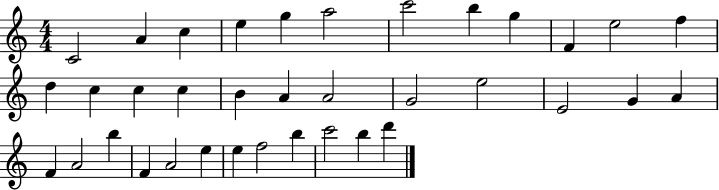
{
  \clef treble
  \numericTimeSignature
  \time 4/4
  \key c \major
  c'2 a'4 c''4 | e''4 g''4 a''2 | c'''2 b''4 g''4 | f'4 e''2 f''4 | \break d''4 c''4 c''4 c''4 | b'4 a'4 a'2 | g'2 e''2 | e'2 g'4 a'4 | \break f'4 a'2 b''4 | f'4 a'2 e''4 | e''4 f''2 b''4 | c'''2 b''4 d'''4 | \break \bar "|."
}